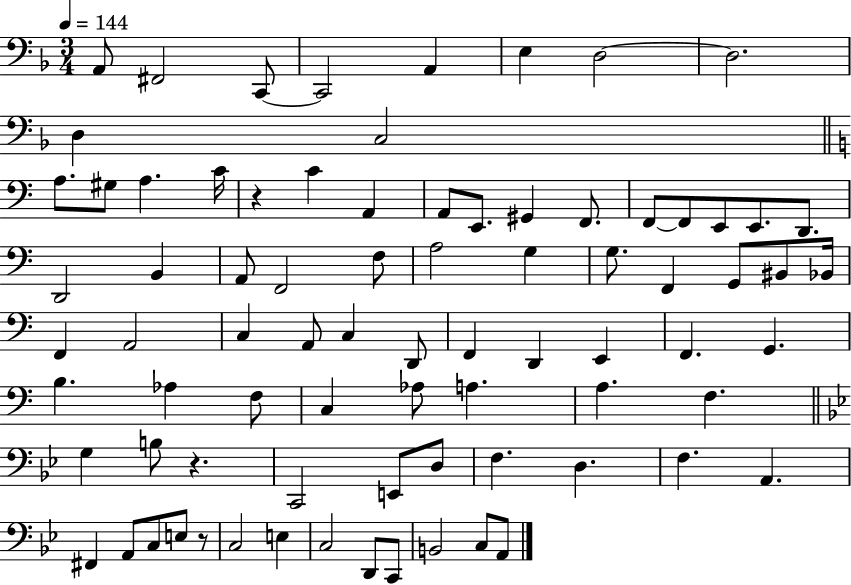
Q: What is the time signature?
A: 3/4